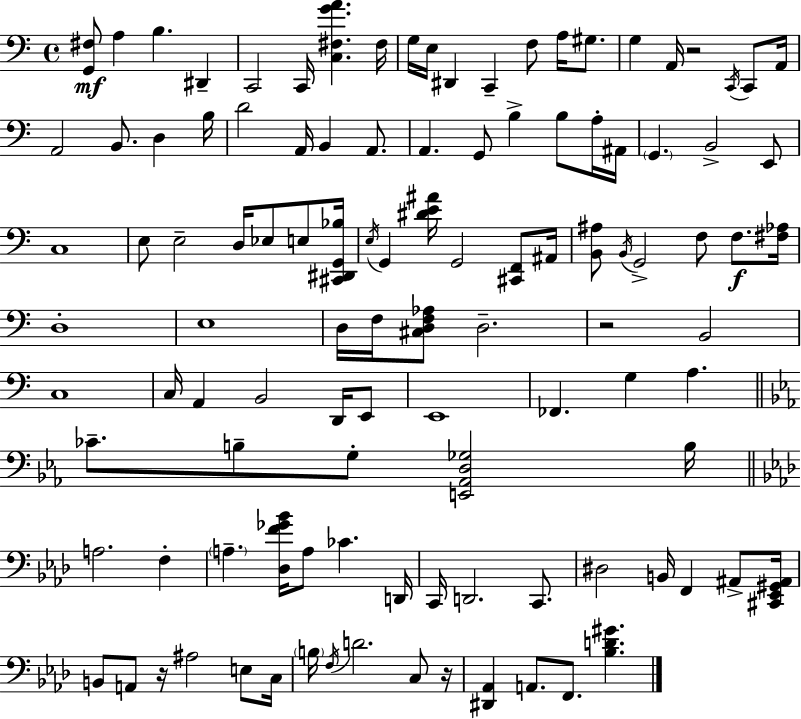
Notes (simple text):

[G2,F#3]/e A3/q B3/q. D#2/q C2/h C2/s [C3,F#3,G4,A4]/q. F#3/s G3/s E3/s D#2/q C2/q F3/e A3/s G#3/e. G3/q A2/s R/h {C2/s} C2/e A2/s A2/h B2/e. D3/q B3/s D4/h A2/s B2/q A2/e. A2/q. G2/e B3/q B3/e A3/s A#2/s G2/q. B2/h E2/e C3/w E3/e E3/h D3/s Eb3/e E3/e [C#2,D#2,G2,Bb3]/s {E3/s} G2/q [D#4,E4,A#4]/s G2/h [C#2,F2]/e A#2/s [B2,A#3]/e {B2/s} G2/h F3/e F3/e. [F#3,Ab3]/s D3/w E3/w D3/s F3/s [C#3,D3,F3,Ab3]/e D3/h. R/h B2/h C3/w C3/s A2/q B2/h D2/s E2/e E2/w Fb2/q. G3/q A3/q. Cb4/e. B3/e G3/e [E2,Ab2,D3,Gb3]/h B3/s A3/h. F3/q A3/q. [Db3,F4,Gb4,Bb4]/s A3/e Cb4/q. D2/s C2/s D2/h. C2/e. D#3/h B2/s F2/q A#2/e [C#2,Eb2,G#2,A#2]/s B2/e A2/e R/s A#3/h E3/e C3/s B3/s {F3/s} D4/h. C3/e R/s [D#2,Ab2]/q A2/e. F2/e. [Bb3,D4,G#4]/q.